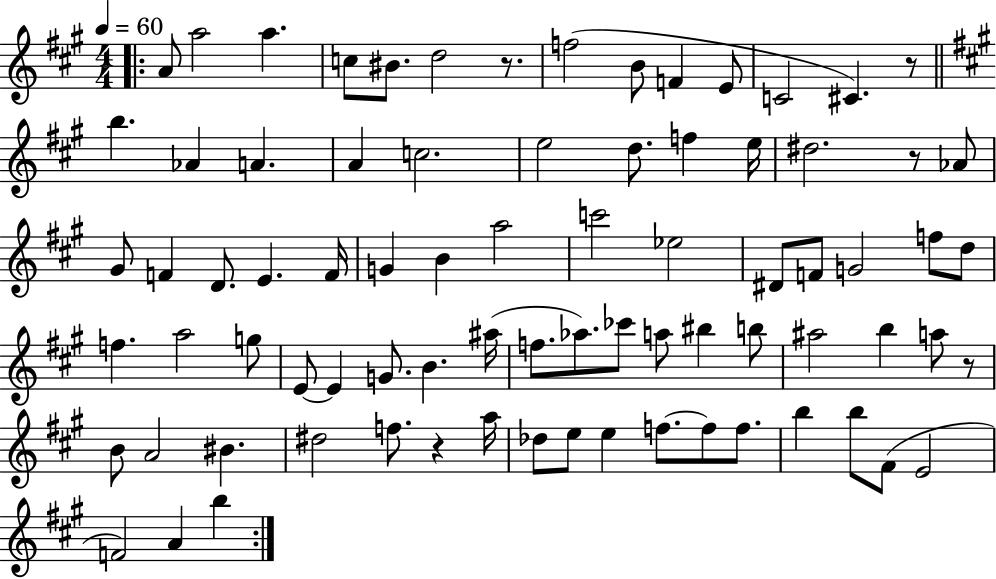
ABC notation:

X:1
T:
M:4/4
L:1/8
Q:1/4=60
K:A
|: A a4 a3 | =c ^B3/2 d4 z3/2 | (=f4 B =F2 E | =C4 ^C3) z ||
K:A
b3 _A2 =A3 | A2 =c6 | e4 d3/2 =f2 e/2 | ^d6 z _A |
G =F2 D3/2 E3 =F/2 | =G2 B2 a4 | =c'4 _e4 | ^D =F =G4 =f =d |
=f3 a4 =g | E- E2 =G3/2 B3 (^a/2 | =f3/2 _a3/2) _c' =a ^b2 =b | ^a4 b2 =a z |
B A4 ^B3 | ^d4 =f3/2 z2 a/2 | _d e e2 =f3/2- =f =f3/2 | b2 b (F E4 |
=F4) A2 b2 :|